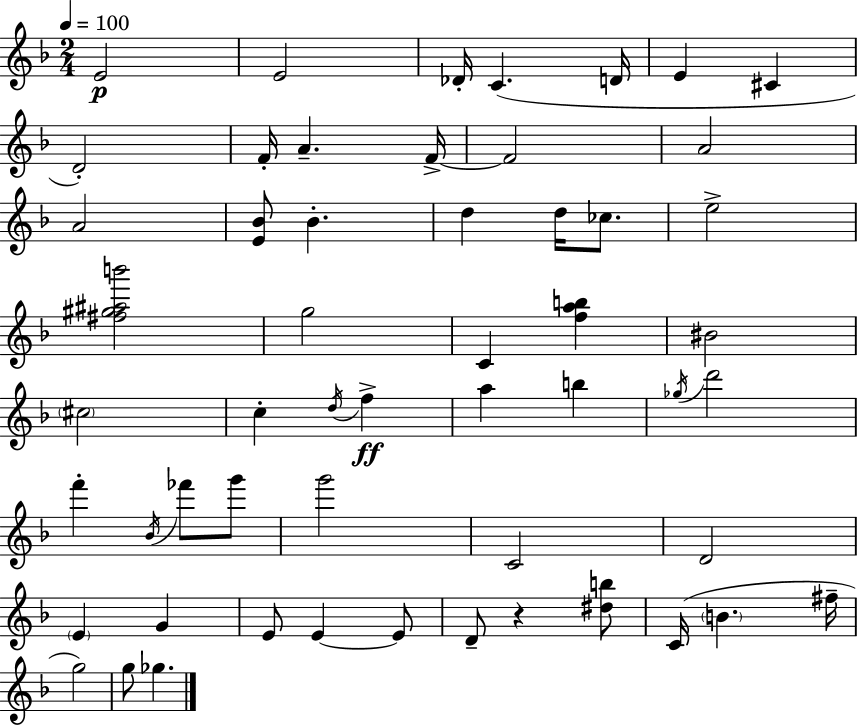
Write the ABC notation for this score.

X:1
T:
M:2/4
L:1/8
Q:1/4=100
K:F
!p!E4 | E4 | ._D/2 (C3 =D/2 | E2 ^C2 |
.D4) | .F/2 !tenuto!A3 !accent!F/2- | F4 | A4 |
A4 | [EB] .B3 | d2 d/2 _c3/2 | !accent!e4 |
[^f^g^a=b']4 | g4 | C2 [fa=b]2 | ^B4 |
^c4 | .c2 {/d/2} !ff!!accent!f2 | a2 =b2 | {/_g/2} d'4 |
.f'2 {/B/2} _f' g' | g'4 | C4 | D4 |
E2 G2 | E E2- E | !tenuto!D z2 [^d=b] | (C/2 =B3 !tenuto!^f/2 |
g4) | g _g3 |]